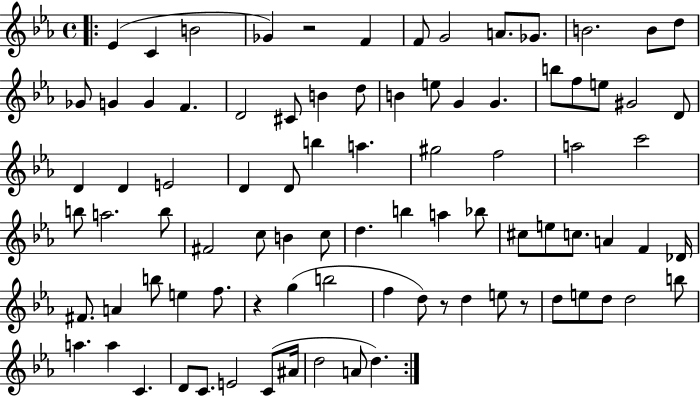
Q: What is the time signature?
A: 4/4